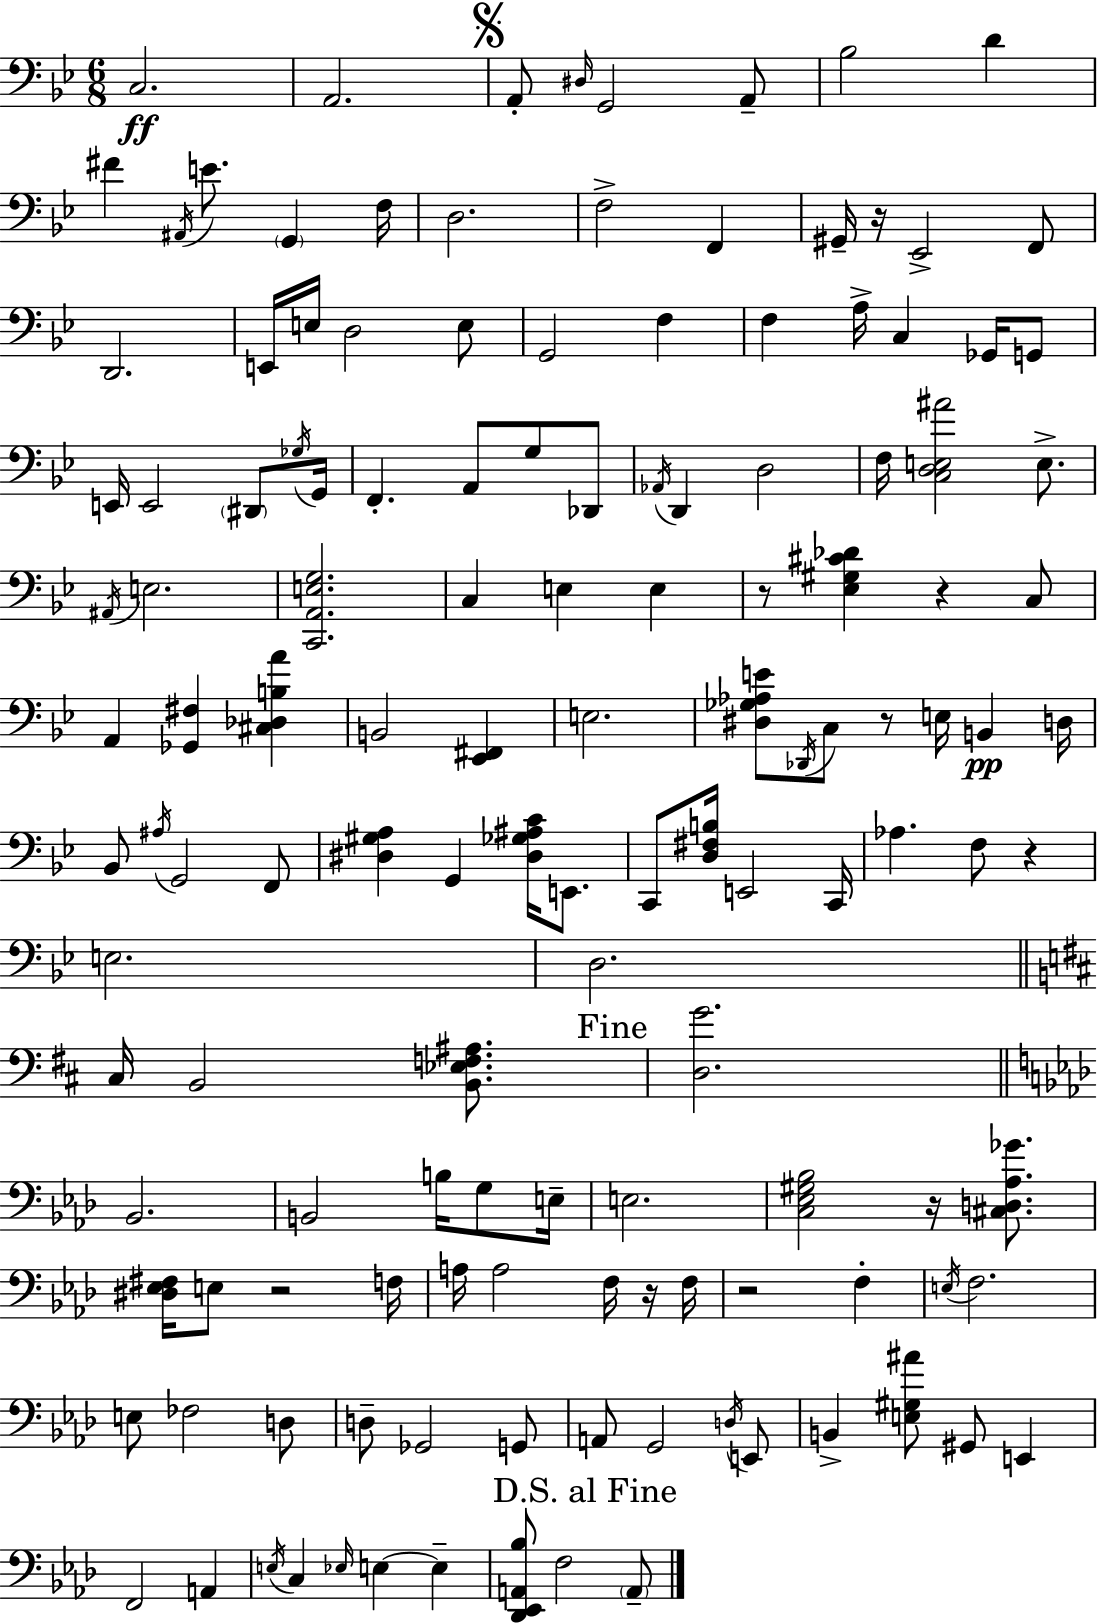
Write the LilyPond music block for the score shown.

{
  \clef bass
  \numericTimeSignature
  \time 6/8
  \key bes \major
  c2.\ff | a,2. | \mark \markup { \musicglyph "scripts.segno" } a,8-. \grace { dis16 } g,2 a,8-- | bes2 d'4 | \break fis'4 \acciaccatura { ais,16 } e'8. \parenthesize g,4 f16 | d2. | f2-> f,4 | gis,16-- r16 ees,2-> f,8 | \break d,2. | e,16 e16 d2 e8 | g,2 f4 | f4 a16-> c4 ges,16 g,8 | \break e,16 e,2 \parenthesize dis,8 \acciaccatura { ges16 } g,16 | f,4.-. a,8 g8 des,8 | \acciaccatura { aes,16 } d,4 d2 | f16 <c d e ais'>2 e8.-> | \break \acciaccatura { ais,16 } e2. | <c, a, e g>2. | c4 e4 e4 | r8 <ees gis cis' des'>4 r4 c8 | \break a,4 <ges, fis>4 <cis des b a'>4 | b,2 <ees, fis,>4 | e2. | <dis ges aes e'>8 \acciaccatura { des,16 } c8 r8 e16 b,4\pp d16 | \break bes,8 \acciaccatura { ais16 } g,2 f,8 | <dis gis a>4 g,4 <dis ges ais c'>16 e,8. | c,8 <d fis b>16 e,2 c,16 | aes4. f8 r4 | \break e2. | d2. | \bar "||" \break \key d \major cis16 b,2 <b, ees f ais>8. | \once \override Score.RehearsalMark.break-visibility = #begin-of-line-invisible \once \override Score.RehearsalMark.self-alignment-X = #RIGHT \mark "Fine" <d g'>2. | \bar "||" \break \key f \minor bes,2. | b,2 b16 g8 e16-- | e2. | <c ees gis bes>2 r16 <cis d aes ges'>8. | \break <dis ees fis>16 e8 r2 f16 | a16 a2 f16 r16 f16 | r2 f4-. | \acciaccatura { e16 } f2. | \break e8 fes2 d8 | d8-- ges,2 g,8 | a,8 g,2 \acciaccatura { d16 } e,8 | b,4-> <e gis ais'>8 gis,8 e,4 | \break f,2 a,4 | \acciaccatura { e16 } c4 \grace { ees16 } e4~ e4-- | <des, ees, a, bes>8 f2 \parenthesize a,8-- | \once \override Score.RehearsalMark.break-visibility = #begin-of-line-invisible \once \override Score.RehearsalMark.self-alignment-X = #RIGHT \mark "D.S. al Fine" \bar "|."
}